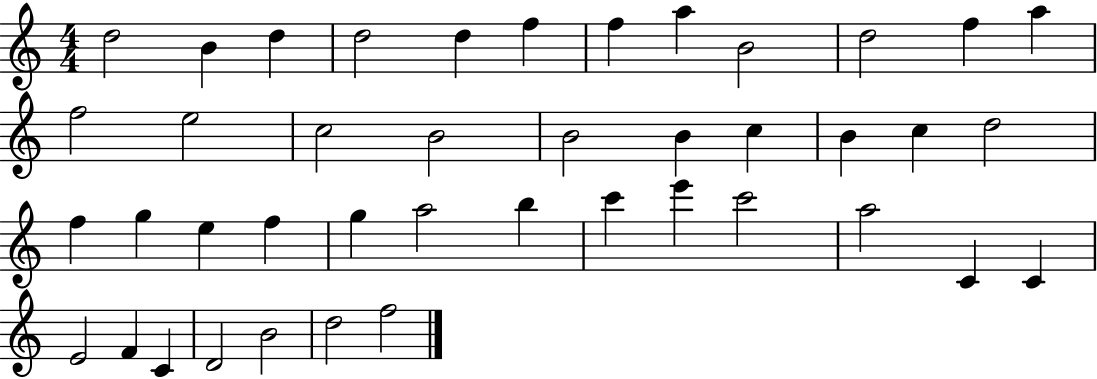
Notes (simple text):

D5/h B4/q D5/q D5/h D5/q F5/q F5/q A5/q B4/h D5/h F5/q A5/q F5/h E5/h C5/h B4/h B4/h B4/q C5/q B4/q C5/q D5/h F5/q G5/q E5/q F5/q G5/q A5/h B5/q C6/q E6/q C6/h A5/h C4/q C4/q E4/h F4/q C4/q D4/h B4/h D5/h F5/h